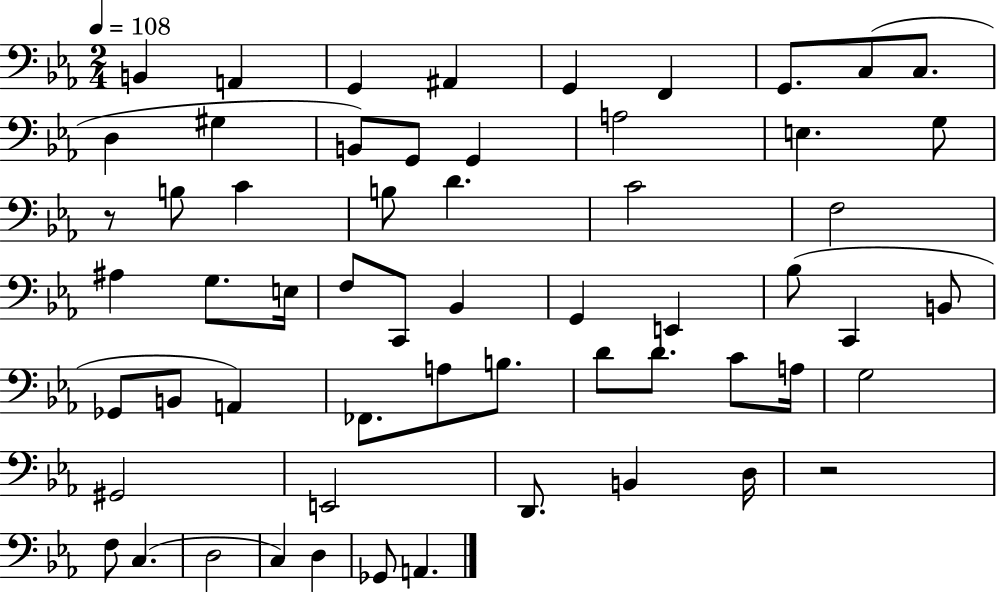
X:1
T:
M:2/4
L:1/8
Q:1/4=108
K:Eb clef=bass
=B,,2 =A,,2 | G,,2 ^A,,2 | G,,2 F,,2 | G,,3/2 (C, C,3/2 |
D,2 ^G,2 | =B,,) G,, G,,2 | =A,4 | =E,3 G, |
z =B, C2 | =B, D3 | C4 | F,4 |
^A,2 G,3/2 =E,/2 | F, C,, B,,2 | G,,2 =E,,2 | (B, C,,2 =B,, |
_G,, =B,, =A,,2) | _F,,3/2 =A, =B,3/2 | D D3/2 C =A,/2 | G,4 |
^G,,4 | =E,,4 | D,,3/2 =B,,2 D,/2 | z4 |
F, (C,3 | D,4 | C,2) D,2 | _G,, =A,,3 |]